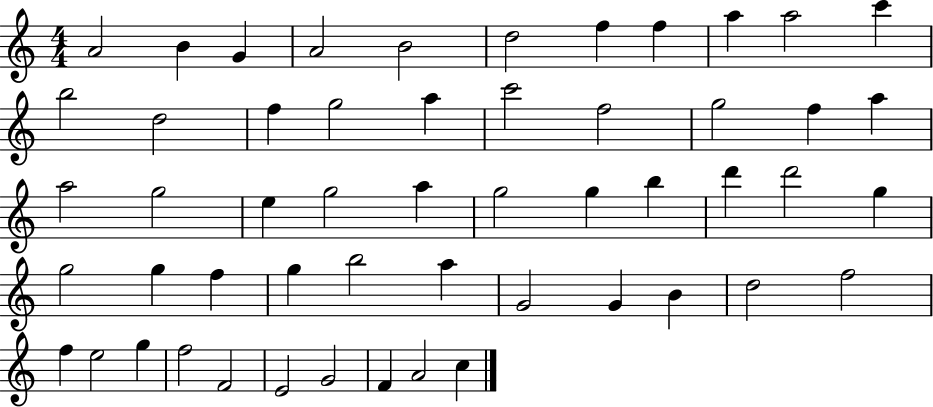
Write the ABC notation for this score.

X:1
T:
M:4/4
L:1/8
K:C
A4 B2 G2 | A4 B4 | d4 f2 f2 | a2 a4 c'2 |
b4 d4 | f2 g4 a2 | c'4 f4 | g4 f2 a2 |
a4 g4 | e2 g4 a2 | g4 g2 b2 | d'2 d'4 g2 |
g4 g2 f2 | g2 b4 a2 | G4 G2 B2 | d4 f4 |
f2 e4 g2 | f4 F4 | E4 G4 | F2 A4 c2 |]